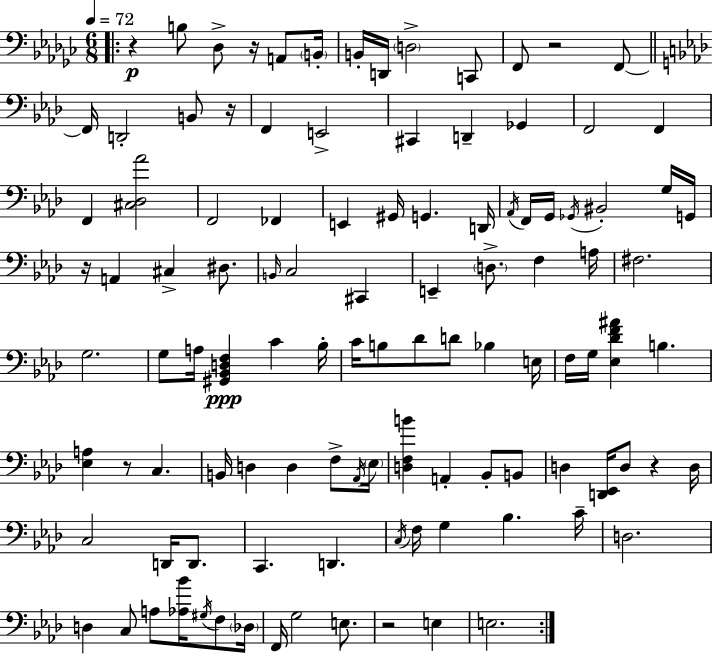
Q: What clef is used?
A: bass